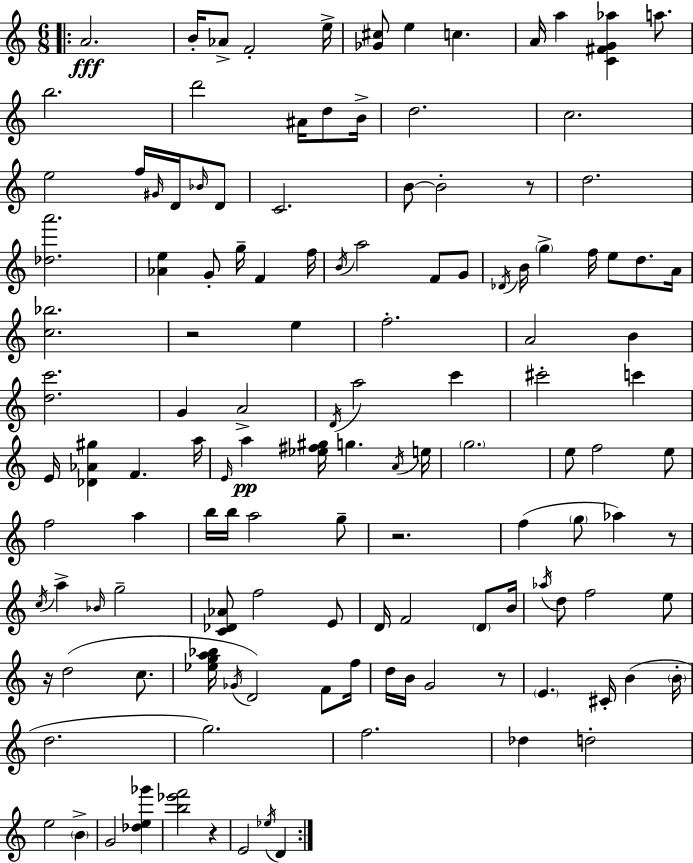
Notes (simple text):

A4/h. B4/s Ab4/e F4/h E5/s [Gb4,C#5]/e E5/q C5/q. A4/s A5/q [C4,F#4,G4,Ab5]/q A5/e. B5/h. D6/h A#4/s D5/e B4/s D5/h. C5/h. E5/h F5/s {G#4/s} D4/s {Bb4/s} D4/e C4/h. B4/e B4/h R/e D5/h. [Db5,A6]/h. [Ab4,E5]/q G4/e G5/s F4/q F5/s {B4/s} A5/h F4/e G4/e {Db4/s} B4/s G5/q F5/s E5/e D5/e. A4/s [C5,Bb5]/h. R/h E5/q F5/h. A4/h B4/q [D5,C6]/h. G4/q A4/h {D4/s} A5/h C6/q C#6/h C6/q E4/s [Db4,Ab4,G#5]/q F4/q. A5/s {E4/s} A5/q [Eb5,F#5,G#5]/s G5/q. {A4/s} E5/s G5/h. E5/e F5/h E5/e F5/h A5/q B5/s B5/s A5/h G5/e R/h. F5/q G5/e Ab5/q R/e {C5/s} A5/q {Bb4/s} G5/h [C4,Db4,Ab4]/e F5/h E4/e D4/s F4/h D4/e B4/s {Ab5/s} D5/e F5/h E5/e R/s D5/h C5/e. [Eb5,G5,A5,Bb5]/s {Gb4/s} D4/h F4/e F5/s D5/s B4/s G4/h R/e E4/q. C#4/s B4/q B4/s D5/h. G5/h. F5/h. Db5/q D5/h E5/h B4/q G4/h [Db5,E5,Gb6]/q [B5,Eb6,F6]/h R/q E4/h {Eb5/s} D4/q